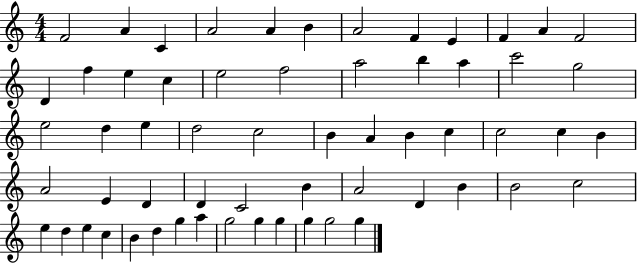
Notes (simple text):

F4/h A4/q C4/q A4/h A4/q B4/q A4/h F4/q E4/q F4/q A4/q F4/h D4/q F5/q E5/q C5/q E5/h F5/h A5/h B5/q A5/q C6/h G5/h E5/h D5/q E5/q D5/h C5/h B4/q A4/q B4/q C5/q C5/h C5/q B4/q A4/h E4/q D4/q D4/q C4/h B4/q A4/h D4/q B4/q B4/h C5/h E5/q D5/q E5/q C5/q B4/q D5/q G5/q A5/q G5/h G5/q G5/q G5/q G5/h G5/q